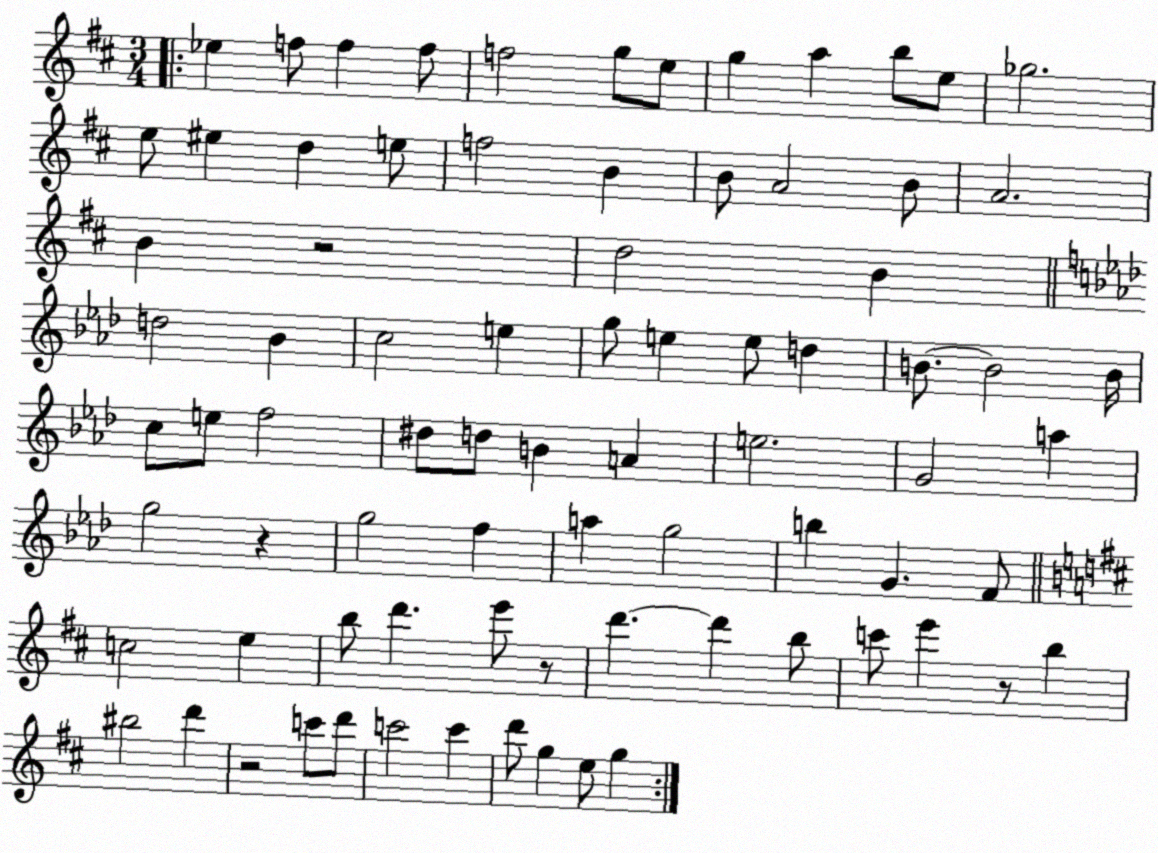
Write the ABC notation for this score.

X:1
T:
M:3/4
L:1/8
K:D
|: _e2 =f =f2 =f | =f4 g e | g2 a2 b e | _g6 |
e ^e2 d2 =e | =f4 B2 | B A4 B | A6 |
B2 z4 | d4 B2 ||
K:Fm
=d4 B2 | c4 =e2 | g =e2 =e =d2 | =B3/2- =B4 =B/2 |
c =e f4 | ^d =d =B2 =A2 | =e6 | G4 =a2 |
g4 z2 | g4 f2 | =a2 g4 | =b2 G3 F ||
K:Bm
=c4 e2 | b d'3 e' z | d'3- d'2 b | =c' e'2 z b2 |
^b4 d'2 | z4 =c' d' | =c'4 =c'2 | d' g2 e g2 :|